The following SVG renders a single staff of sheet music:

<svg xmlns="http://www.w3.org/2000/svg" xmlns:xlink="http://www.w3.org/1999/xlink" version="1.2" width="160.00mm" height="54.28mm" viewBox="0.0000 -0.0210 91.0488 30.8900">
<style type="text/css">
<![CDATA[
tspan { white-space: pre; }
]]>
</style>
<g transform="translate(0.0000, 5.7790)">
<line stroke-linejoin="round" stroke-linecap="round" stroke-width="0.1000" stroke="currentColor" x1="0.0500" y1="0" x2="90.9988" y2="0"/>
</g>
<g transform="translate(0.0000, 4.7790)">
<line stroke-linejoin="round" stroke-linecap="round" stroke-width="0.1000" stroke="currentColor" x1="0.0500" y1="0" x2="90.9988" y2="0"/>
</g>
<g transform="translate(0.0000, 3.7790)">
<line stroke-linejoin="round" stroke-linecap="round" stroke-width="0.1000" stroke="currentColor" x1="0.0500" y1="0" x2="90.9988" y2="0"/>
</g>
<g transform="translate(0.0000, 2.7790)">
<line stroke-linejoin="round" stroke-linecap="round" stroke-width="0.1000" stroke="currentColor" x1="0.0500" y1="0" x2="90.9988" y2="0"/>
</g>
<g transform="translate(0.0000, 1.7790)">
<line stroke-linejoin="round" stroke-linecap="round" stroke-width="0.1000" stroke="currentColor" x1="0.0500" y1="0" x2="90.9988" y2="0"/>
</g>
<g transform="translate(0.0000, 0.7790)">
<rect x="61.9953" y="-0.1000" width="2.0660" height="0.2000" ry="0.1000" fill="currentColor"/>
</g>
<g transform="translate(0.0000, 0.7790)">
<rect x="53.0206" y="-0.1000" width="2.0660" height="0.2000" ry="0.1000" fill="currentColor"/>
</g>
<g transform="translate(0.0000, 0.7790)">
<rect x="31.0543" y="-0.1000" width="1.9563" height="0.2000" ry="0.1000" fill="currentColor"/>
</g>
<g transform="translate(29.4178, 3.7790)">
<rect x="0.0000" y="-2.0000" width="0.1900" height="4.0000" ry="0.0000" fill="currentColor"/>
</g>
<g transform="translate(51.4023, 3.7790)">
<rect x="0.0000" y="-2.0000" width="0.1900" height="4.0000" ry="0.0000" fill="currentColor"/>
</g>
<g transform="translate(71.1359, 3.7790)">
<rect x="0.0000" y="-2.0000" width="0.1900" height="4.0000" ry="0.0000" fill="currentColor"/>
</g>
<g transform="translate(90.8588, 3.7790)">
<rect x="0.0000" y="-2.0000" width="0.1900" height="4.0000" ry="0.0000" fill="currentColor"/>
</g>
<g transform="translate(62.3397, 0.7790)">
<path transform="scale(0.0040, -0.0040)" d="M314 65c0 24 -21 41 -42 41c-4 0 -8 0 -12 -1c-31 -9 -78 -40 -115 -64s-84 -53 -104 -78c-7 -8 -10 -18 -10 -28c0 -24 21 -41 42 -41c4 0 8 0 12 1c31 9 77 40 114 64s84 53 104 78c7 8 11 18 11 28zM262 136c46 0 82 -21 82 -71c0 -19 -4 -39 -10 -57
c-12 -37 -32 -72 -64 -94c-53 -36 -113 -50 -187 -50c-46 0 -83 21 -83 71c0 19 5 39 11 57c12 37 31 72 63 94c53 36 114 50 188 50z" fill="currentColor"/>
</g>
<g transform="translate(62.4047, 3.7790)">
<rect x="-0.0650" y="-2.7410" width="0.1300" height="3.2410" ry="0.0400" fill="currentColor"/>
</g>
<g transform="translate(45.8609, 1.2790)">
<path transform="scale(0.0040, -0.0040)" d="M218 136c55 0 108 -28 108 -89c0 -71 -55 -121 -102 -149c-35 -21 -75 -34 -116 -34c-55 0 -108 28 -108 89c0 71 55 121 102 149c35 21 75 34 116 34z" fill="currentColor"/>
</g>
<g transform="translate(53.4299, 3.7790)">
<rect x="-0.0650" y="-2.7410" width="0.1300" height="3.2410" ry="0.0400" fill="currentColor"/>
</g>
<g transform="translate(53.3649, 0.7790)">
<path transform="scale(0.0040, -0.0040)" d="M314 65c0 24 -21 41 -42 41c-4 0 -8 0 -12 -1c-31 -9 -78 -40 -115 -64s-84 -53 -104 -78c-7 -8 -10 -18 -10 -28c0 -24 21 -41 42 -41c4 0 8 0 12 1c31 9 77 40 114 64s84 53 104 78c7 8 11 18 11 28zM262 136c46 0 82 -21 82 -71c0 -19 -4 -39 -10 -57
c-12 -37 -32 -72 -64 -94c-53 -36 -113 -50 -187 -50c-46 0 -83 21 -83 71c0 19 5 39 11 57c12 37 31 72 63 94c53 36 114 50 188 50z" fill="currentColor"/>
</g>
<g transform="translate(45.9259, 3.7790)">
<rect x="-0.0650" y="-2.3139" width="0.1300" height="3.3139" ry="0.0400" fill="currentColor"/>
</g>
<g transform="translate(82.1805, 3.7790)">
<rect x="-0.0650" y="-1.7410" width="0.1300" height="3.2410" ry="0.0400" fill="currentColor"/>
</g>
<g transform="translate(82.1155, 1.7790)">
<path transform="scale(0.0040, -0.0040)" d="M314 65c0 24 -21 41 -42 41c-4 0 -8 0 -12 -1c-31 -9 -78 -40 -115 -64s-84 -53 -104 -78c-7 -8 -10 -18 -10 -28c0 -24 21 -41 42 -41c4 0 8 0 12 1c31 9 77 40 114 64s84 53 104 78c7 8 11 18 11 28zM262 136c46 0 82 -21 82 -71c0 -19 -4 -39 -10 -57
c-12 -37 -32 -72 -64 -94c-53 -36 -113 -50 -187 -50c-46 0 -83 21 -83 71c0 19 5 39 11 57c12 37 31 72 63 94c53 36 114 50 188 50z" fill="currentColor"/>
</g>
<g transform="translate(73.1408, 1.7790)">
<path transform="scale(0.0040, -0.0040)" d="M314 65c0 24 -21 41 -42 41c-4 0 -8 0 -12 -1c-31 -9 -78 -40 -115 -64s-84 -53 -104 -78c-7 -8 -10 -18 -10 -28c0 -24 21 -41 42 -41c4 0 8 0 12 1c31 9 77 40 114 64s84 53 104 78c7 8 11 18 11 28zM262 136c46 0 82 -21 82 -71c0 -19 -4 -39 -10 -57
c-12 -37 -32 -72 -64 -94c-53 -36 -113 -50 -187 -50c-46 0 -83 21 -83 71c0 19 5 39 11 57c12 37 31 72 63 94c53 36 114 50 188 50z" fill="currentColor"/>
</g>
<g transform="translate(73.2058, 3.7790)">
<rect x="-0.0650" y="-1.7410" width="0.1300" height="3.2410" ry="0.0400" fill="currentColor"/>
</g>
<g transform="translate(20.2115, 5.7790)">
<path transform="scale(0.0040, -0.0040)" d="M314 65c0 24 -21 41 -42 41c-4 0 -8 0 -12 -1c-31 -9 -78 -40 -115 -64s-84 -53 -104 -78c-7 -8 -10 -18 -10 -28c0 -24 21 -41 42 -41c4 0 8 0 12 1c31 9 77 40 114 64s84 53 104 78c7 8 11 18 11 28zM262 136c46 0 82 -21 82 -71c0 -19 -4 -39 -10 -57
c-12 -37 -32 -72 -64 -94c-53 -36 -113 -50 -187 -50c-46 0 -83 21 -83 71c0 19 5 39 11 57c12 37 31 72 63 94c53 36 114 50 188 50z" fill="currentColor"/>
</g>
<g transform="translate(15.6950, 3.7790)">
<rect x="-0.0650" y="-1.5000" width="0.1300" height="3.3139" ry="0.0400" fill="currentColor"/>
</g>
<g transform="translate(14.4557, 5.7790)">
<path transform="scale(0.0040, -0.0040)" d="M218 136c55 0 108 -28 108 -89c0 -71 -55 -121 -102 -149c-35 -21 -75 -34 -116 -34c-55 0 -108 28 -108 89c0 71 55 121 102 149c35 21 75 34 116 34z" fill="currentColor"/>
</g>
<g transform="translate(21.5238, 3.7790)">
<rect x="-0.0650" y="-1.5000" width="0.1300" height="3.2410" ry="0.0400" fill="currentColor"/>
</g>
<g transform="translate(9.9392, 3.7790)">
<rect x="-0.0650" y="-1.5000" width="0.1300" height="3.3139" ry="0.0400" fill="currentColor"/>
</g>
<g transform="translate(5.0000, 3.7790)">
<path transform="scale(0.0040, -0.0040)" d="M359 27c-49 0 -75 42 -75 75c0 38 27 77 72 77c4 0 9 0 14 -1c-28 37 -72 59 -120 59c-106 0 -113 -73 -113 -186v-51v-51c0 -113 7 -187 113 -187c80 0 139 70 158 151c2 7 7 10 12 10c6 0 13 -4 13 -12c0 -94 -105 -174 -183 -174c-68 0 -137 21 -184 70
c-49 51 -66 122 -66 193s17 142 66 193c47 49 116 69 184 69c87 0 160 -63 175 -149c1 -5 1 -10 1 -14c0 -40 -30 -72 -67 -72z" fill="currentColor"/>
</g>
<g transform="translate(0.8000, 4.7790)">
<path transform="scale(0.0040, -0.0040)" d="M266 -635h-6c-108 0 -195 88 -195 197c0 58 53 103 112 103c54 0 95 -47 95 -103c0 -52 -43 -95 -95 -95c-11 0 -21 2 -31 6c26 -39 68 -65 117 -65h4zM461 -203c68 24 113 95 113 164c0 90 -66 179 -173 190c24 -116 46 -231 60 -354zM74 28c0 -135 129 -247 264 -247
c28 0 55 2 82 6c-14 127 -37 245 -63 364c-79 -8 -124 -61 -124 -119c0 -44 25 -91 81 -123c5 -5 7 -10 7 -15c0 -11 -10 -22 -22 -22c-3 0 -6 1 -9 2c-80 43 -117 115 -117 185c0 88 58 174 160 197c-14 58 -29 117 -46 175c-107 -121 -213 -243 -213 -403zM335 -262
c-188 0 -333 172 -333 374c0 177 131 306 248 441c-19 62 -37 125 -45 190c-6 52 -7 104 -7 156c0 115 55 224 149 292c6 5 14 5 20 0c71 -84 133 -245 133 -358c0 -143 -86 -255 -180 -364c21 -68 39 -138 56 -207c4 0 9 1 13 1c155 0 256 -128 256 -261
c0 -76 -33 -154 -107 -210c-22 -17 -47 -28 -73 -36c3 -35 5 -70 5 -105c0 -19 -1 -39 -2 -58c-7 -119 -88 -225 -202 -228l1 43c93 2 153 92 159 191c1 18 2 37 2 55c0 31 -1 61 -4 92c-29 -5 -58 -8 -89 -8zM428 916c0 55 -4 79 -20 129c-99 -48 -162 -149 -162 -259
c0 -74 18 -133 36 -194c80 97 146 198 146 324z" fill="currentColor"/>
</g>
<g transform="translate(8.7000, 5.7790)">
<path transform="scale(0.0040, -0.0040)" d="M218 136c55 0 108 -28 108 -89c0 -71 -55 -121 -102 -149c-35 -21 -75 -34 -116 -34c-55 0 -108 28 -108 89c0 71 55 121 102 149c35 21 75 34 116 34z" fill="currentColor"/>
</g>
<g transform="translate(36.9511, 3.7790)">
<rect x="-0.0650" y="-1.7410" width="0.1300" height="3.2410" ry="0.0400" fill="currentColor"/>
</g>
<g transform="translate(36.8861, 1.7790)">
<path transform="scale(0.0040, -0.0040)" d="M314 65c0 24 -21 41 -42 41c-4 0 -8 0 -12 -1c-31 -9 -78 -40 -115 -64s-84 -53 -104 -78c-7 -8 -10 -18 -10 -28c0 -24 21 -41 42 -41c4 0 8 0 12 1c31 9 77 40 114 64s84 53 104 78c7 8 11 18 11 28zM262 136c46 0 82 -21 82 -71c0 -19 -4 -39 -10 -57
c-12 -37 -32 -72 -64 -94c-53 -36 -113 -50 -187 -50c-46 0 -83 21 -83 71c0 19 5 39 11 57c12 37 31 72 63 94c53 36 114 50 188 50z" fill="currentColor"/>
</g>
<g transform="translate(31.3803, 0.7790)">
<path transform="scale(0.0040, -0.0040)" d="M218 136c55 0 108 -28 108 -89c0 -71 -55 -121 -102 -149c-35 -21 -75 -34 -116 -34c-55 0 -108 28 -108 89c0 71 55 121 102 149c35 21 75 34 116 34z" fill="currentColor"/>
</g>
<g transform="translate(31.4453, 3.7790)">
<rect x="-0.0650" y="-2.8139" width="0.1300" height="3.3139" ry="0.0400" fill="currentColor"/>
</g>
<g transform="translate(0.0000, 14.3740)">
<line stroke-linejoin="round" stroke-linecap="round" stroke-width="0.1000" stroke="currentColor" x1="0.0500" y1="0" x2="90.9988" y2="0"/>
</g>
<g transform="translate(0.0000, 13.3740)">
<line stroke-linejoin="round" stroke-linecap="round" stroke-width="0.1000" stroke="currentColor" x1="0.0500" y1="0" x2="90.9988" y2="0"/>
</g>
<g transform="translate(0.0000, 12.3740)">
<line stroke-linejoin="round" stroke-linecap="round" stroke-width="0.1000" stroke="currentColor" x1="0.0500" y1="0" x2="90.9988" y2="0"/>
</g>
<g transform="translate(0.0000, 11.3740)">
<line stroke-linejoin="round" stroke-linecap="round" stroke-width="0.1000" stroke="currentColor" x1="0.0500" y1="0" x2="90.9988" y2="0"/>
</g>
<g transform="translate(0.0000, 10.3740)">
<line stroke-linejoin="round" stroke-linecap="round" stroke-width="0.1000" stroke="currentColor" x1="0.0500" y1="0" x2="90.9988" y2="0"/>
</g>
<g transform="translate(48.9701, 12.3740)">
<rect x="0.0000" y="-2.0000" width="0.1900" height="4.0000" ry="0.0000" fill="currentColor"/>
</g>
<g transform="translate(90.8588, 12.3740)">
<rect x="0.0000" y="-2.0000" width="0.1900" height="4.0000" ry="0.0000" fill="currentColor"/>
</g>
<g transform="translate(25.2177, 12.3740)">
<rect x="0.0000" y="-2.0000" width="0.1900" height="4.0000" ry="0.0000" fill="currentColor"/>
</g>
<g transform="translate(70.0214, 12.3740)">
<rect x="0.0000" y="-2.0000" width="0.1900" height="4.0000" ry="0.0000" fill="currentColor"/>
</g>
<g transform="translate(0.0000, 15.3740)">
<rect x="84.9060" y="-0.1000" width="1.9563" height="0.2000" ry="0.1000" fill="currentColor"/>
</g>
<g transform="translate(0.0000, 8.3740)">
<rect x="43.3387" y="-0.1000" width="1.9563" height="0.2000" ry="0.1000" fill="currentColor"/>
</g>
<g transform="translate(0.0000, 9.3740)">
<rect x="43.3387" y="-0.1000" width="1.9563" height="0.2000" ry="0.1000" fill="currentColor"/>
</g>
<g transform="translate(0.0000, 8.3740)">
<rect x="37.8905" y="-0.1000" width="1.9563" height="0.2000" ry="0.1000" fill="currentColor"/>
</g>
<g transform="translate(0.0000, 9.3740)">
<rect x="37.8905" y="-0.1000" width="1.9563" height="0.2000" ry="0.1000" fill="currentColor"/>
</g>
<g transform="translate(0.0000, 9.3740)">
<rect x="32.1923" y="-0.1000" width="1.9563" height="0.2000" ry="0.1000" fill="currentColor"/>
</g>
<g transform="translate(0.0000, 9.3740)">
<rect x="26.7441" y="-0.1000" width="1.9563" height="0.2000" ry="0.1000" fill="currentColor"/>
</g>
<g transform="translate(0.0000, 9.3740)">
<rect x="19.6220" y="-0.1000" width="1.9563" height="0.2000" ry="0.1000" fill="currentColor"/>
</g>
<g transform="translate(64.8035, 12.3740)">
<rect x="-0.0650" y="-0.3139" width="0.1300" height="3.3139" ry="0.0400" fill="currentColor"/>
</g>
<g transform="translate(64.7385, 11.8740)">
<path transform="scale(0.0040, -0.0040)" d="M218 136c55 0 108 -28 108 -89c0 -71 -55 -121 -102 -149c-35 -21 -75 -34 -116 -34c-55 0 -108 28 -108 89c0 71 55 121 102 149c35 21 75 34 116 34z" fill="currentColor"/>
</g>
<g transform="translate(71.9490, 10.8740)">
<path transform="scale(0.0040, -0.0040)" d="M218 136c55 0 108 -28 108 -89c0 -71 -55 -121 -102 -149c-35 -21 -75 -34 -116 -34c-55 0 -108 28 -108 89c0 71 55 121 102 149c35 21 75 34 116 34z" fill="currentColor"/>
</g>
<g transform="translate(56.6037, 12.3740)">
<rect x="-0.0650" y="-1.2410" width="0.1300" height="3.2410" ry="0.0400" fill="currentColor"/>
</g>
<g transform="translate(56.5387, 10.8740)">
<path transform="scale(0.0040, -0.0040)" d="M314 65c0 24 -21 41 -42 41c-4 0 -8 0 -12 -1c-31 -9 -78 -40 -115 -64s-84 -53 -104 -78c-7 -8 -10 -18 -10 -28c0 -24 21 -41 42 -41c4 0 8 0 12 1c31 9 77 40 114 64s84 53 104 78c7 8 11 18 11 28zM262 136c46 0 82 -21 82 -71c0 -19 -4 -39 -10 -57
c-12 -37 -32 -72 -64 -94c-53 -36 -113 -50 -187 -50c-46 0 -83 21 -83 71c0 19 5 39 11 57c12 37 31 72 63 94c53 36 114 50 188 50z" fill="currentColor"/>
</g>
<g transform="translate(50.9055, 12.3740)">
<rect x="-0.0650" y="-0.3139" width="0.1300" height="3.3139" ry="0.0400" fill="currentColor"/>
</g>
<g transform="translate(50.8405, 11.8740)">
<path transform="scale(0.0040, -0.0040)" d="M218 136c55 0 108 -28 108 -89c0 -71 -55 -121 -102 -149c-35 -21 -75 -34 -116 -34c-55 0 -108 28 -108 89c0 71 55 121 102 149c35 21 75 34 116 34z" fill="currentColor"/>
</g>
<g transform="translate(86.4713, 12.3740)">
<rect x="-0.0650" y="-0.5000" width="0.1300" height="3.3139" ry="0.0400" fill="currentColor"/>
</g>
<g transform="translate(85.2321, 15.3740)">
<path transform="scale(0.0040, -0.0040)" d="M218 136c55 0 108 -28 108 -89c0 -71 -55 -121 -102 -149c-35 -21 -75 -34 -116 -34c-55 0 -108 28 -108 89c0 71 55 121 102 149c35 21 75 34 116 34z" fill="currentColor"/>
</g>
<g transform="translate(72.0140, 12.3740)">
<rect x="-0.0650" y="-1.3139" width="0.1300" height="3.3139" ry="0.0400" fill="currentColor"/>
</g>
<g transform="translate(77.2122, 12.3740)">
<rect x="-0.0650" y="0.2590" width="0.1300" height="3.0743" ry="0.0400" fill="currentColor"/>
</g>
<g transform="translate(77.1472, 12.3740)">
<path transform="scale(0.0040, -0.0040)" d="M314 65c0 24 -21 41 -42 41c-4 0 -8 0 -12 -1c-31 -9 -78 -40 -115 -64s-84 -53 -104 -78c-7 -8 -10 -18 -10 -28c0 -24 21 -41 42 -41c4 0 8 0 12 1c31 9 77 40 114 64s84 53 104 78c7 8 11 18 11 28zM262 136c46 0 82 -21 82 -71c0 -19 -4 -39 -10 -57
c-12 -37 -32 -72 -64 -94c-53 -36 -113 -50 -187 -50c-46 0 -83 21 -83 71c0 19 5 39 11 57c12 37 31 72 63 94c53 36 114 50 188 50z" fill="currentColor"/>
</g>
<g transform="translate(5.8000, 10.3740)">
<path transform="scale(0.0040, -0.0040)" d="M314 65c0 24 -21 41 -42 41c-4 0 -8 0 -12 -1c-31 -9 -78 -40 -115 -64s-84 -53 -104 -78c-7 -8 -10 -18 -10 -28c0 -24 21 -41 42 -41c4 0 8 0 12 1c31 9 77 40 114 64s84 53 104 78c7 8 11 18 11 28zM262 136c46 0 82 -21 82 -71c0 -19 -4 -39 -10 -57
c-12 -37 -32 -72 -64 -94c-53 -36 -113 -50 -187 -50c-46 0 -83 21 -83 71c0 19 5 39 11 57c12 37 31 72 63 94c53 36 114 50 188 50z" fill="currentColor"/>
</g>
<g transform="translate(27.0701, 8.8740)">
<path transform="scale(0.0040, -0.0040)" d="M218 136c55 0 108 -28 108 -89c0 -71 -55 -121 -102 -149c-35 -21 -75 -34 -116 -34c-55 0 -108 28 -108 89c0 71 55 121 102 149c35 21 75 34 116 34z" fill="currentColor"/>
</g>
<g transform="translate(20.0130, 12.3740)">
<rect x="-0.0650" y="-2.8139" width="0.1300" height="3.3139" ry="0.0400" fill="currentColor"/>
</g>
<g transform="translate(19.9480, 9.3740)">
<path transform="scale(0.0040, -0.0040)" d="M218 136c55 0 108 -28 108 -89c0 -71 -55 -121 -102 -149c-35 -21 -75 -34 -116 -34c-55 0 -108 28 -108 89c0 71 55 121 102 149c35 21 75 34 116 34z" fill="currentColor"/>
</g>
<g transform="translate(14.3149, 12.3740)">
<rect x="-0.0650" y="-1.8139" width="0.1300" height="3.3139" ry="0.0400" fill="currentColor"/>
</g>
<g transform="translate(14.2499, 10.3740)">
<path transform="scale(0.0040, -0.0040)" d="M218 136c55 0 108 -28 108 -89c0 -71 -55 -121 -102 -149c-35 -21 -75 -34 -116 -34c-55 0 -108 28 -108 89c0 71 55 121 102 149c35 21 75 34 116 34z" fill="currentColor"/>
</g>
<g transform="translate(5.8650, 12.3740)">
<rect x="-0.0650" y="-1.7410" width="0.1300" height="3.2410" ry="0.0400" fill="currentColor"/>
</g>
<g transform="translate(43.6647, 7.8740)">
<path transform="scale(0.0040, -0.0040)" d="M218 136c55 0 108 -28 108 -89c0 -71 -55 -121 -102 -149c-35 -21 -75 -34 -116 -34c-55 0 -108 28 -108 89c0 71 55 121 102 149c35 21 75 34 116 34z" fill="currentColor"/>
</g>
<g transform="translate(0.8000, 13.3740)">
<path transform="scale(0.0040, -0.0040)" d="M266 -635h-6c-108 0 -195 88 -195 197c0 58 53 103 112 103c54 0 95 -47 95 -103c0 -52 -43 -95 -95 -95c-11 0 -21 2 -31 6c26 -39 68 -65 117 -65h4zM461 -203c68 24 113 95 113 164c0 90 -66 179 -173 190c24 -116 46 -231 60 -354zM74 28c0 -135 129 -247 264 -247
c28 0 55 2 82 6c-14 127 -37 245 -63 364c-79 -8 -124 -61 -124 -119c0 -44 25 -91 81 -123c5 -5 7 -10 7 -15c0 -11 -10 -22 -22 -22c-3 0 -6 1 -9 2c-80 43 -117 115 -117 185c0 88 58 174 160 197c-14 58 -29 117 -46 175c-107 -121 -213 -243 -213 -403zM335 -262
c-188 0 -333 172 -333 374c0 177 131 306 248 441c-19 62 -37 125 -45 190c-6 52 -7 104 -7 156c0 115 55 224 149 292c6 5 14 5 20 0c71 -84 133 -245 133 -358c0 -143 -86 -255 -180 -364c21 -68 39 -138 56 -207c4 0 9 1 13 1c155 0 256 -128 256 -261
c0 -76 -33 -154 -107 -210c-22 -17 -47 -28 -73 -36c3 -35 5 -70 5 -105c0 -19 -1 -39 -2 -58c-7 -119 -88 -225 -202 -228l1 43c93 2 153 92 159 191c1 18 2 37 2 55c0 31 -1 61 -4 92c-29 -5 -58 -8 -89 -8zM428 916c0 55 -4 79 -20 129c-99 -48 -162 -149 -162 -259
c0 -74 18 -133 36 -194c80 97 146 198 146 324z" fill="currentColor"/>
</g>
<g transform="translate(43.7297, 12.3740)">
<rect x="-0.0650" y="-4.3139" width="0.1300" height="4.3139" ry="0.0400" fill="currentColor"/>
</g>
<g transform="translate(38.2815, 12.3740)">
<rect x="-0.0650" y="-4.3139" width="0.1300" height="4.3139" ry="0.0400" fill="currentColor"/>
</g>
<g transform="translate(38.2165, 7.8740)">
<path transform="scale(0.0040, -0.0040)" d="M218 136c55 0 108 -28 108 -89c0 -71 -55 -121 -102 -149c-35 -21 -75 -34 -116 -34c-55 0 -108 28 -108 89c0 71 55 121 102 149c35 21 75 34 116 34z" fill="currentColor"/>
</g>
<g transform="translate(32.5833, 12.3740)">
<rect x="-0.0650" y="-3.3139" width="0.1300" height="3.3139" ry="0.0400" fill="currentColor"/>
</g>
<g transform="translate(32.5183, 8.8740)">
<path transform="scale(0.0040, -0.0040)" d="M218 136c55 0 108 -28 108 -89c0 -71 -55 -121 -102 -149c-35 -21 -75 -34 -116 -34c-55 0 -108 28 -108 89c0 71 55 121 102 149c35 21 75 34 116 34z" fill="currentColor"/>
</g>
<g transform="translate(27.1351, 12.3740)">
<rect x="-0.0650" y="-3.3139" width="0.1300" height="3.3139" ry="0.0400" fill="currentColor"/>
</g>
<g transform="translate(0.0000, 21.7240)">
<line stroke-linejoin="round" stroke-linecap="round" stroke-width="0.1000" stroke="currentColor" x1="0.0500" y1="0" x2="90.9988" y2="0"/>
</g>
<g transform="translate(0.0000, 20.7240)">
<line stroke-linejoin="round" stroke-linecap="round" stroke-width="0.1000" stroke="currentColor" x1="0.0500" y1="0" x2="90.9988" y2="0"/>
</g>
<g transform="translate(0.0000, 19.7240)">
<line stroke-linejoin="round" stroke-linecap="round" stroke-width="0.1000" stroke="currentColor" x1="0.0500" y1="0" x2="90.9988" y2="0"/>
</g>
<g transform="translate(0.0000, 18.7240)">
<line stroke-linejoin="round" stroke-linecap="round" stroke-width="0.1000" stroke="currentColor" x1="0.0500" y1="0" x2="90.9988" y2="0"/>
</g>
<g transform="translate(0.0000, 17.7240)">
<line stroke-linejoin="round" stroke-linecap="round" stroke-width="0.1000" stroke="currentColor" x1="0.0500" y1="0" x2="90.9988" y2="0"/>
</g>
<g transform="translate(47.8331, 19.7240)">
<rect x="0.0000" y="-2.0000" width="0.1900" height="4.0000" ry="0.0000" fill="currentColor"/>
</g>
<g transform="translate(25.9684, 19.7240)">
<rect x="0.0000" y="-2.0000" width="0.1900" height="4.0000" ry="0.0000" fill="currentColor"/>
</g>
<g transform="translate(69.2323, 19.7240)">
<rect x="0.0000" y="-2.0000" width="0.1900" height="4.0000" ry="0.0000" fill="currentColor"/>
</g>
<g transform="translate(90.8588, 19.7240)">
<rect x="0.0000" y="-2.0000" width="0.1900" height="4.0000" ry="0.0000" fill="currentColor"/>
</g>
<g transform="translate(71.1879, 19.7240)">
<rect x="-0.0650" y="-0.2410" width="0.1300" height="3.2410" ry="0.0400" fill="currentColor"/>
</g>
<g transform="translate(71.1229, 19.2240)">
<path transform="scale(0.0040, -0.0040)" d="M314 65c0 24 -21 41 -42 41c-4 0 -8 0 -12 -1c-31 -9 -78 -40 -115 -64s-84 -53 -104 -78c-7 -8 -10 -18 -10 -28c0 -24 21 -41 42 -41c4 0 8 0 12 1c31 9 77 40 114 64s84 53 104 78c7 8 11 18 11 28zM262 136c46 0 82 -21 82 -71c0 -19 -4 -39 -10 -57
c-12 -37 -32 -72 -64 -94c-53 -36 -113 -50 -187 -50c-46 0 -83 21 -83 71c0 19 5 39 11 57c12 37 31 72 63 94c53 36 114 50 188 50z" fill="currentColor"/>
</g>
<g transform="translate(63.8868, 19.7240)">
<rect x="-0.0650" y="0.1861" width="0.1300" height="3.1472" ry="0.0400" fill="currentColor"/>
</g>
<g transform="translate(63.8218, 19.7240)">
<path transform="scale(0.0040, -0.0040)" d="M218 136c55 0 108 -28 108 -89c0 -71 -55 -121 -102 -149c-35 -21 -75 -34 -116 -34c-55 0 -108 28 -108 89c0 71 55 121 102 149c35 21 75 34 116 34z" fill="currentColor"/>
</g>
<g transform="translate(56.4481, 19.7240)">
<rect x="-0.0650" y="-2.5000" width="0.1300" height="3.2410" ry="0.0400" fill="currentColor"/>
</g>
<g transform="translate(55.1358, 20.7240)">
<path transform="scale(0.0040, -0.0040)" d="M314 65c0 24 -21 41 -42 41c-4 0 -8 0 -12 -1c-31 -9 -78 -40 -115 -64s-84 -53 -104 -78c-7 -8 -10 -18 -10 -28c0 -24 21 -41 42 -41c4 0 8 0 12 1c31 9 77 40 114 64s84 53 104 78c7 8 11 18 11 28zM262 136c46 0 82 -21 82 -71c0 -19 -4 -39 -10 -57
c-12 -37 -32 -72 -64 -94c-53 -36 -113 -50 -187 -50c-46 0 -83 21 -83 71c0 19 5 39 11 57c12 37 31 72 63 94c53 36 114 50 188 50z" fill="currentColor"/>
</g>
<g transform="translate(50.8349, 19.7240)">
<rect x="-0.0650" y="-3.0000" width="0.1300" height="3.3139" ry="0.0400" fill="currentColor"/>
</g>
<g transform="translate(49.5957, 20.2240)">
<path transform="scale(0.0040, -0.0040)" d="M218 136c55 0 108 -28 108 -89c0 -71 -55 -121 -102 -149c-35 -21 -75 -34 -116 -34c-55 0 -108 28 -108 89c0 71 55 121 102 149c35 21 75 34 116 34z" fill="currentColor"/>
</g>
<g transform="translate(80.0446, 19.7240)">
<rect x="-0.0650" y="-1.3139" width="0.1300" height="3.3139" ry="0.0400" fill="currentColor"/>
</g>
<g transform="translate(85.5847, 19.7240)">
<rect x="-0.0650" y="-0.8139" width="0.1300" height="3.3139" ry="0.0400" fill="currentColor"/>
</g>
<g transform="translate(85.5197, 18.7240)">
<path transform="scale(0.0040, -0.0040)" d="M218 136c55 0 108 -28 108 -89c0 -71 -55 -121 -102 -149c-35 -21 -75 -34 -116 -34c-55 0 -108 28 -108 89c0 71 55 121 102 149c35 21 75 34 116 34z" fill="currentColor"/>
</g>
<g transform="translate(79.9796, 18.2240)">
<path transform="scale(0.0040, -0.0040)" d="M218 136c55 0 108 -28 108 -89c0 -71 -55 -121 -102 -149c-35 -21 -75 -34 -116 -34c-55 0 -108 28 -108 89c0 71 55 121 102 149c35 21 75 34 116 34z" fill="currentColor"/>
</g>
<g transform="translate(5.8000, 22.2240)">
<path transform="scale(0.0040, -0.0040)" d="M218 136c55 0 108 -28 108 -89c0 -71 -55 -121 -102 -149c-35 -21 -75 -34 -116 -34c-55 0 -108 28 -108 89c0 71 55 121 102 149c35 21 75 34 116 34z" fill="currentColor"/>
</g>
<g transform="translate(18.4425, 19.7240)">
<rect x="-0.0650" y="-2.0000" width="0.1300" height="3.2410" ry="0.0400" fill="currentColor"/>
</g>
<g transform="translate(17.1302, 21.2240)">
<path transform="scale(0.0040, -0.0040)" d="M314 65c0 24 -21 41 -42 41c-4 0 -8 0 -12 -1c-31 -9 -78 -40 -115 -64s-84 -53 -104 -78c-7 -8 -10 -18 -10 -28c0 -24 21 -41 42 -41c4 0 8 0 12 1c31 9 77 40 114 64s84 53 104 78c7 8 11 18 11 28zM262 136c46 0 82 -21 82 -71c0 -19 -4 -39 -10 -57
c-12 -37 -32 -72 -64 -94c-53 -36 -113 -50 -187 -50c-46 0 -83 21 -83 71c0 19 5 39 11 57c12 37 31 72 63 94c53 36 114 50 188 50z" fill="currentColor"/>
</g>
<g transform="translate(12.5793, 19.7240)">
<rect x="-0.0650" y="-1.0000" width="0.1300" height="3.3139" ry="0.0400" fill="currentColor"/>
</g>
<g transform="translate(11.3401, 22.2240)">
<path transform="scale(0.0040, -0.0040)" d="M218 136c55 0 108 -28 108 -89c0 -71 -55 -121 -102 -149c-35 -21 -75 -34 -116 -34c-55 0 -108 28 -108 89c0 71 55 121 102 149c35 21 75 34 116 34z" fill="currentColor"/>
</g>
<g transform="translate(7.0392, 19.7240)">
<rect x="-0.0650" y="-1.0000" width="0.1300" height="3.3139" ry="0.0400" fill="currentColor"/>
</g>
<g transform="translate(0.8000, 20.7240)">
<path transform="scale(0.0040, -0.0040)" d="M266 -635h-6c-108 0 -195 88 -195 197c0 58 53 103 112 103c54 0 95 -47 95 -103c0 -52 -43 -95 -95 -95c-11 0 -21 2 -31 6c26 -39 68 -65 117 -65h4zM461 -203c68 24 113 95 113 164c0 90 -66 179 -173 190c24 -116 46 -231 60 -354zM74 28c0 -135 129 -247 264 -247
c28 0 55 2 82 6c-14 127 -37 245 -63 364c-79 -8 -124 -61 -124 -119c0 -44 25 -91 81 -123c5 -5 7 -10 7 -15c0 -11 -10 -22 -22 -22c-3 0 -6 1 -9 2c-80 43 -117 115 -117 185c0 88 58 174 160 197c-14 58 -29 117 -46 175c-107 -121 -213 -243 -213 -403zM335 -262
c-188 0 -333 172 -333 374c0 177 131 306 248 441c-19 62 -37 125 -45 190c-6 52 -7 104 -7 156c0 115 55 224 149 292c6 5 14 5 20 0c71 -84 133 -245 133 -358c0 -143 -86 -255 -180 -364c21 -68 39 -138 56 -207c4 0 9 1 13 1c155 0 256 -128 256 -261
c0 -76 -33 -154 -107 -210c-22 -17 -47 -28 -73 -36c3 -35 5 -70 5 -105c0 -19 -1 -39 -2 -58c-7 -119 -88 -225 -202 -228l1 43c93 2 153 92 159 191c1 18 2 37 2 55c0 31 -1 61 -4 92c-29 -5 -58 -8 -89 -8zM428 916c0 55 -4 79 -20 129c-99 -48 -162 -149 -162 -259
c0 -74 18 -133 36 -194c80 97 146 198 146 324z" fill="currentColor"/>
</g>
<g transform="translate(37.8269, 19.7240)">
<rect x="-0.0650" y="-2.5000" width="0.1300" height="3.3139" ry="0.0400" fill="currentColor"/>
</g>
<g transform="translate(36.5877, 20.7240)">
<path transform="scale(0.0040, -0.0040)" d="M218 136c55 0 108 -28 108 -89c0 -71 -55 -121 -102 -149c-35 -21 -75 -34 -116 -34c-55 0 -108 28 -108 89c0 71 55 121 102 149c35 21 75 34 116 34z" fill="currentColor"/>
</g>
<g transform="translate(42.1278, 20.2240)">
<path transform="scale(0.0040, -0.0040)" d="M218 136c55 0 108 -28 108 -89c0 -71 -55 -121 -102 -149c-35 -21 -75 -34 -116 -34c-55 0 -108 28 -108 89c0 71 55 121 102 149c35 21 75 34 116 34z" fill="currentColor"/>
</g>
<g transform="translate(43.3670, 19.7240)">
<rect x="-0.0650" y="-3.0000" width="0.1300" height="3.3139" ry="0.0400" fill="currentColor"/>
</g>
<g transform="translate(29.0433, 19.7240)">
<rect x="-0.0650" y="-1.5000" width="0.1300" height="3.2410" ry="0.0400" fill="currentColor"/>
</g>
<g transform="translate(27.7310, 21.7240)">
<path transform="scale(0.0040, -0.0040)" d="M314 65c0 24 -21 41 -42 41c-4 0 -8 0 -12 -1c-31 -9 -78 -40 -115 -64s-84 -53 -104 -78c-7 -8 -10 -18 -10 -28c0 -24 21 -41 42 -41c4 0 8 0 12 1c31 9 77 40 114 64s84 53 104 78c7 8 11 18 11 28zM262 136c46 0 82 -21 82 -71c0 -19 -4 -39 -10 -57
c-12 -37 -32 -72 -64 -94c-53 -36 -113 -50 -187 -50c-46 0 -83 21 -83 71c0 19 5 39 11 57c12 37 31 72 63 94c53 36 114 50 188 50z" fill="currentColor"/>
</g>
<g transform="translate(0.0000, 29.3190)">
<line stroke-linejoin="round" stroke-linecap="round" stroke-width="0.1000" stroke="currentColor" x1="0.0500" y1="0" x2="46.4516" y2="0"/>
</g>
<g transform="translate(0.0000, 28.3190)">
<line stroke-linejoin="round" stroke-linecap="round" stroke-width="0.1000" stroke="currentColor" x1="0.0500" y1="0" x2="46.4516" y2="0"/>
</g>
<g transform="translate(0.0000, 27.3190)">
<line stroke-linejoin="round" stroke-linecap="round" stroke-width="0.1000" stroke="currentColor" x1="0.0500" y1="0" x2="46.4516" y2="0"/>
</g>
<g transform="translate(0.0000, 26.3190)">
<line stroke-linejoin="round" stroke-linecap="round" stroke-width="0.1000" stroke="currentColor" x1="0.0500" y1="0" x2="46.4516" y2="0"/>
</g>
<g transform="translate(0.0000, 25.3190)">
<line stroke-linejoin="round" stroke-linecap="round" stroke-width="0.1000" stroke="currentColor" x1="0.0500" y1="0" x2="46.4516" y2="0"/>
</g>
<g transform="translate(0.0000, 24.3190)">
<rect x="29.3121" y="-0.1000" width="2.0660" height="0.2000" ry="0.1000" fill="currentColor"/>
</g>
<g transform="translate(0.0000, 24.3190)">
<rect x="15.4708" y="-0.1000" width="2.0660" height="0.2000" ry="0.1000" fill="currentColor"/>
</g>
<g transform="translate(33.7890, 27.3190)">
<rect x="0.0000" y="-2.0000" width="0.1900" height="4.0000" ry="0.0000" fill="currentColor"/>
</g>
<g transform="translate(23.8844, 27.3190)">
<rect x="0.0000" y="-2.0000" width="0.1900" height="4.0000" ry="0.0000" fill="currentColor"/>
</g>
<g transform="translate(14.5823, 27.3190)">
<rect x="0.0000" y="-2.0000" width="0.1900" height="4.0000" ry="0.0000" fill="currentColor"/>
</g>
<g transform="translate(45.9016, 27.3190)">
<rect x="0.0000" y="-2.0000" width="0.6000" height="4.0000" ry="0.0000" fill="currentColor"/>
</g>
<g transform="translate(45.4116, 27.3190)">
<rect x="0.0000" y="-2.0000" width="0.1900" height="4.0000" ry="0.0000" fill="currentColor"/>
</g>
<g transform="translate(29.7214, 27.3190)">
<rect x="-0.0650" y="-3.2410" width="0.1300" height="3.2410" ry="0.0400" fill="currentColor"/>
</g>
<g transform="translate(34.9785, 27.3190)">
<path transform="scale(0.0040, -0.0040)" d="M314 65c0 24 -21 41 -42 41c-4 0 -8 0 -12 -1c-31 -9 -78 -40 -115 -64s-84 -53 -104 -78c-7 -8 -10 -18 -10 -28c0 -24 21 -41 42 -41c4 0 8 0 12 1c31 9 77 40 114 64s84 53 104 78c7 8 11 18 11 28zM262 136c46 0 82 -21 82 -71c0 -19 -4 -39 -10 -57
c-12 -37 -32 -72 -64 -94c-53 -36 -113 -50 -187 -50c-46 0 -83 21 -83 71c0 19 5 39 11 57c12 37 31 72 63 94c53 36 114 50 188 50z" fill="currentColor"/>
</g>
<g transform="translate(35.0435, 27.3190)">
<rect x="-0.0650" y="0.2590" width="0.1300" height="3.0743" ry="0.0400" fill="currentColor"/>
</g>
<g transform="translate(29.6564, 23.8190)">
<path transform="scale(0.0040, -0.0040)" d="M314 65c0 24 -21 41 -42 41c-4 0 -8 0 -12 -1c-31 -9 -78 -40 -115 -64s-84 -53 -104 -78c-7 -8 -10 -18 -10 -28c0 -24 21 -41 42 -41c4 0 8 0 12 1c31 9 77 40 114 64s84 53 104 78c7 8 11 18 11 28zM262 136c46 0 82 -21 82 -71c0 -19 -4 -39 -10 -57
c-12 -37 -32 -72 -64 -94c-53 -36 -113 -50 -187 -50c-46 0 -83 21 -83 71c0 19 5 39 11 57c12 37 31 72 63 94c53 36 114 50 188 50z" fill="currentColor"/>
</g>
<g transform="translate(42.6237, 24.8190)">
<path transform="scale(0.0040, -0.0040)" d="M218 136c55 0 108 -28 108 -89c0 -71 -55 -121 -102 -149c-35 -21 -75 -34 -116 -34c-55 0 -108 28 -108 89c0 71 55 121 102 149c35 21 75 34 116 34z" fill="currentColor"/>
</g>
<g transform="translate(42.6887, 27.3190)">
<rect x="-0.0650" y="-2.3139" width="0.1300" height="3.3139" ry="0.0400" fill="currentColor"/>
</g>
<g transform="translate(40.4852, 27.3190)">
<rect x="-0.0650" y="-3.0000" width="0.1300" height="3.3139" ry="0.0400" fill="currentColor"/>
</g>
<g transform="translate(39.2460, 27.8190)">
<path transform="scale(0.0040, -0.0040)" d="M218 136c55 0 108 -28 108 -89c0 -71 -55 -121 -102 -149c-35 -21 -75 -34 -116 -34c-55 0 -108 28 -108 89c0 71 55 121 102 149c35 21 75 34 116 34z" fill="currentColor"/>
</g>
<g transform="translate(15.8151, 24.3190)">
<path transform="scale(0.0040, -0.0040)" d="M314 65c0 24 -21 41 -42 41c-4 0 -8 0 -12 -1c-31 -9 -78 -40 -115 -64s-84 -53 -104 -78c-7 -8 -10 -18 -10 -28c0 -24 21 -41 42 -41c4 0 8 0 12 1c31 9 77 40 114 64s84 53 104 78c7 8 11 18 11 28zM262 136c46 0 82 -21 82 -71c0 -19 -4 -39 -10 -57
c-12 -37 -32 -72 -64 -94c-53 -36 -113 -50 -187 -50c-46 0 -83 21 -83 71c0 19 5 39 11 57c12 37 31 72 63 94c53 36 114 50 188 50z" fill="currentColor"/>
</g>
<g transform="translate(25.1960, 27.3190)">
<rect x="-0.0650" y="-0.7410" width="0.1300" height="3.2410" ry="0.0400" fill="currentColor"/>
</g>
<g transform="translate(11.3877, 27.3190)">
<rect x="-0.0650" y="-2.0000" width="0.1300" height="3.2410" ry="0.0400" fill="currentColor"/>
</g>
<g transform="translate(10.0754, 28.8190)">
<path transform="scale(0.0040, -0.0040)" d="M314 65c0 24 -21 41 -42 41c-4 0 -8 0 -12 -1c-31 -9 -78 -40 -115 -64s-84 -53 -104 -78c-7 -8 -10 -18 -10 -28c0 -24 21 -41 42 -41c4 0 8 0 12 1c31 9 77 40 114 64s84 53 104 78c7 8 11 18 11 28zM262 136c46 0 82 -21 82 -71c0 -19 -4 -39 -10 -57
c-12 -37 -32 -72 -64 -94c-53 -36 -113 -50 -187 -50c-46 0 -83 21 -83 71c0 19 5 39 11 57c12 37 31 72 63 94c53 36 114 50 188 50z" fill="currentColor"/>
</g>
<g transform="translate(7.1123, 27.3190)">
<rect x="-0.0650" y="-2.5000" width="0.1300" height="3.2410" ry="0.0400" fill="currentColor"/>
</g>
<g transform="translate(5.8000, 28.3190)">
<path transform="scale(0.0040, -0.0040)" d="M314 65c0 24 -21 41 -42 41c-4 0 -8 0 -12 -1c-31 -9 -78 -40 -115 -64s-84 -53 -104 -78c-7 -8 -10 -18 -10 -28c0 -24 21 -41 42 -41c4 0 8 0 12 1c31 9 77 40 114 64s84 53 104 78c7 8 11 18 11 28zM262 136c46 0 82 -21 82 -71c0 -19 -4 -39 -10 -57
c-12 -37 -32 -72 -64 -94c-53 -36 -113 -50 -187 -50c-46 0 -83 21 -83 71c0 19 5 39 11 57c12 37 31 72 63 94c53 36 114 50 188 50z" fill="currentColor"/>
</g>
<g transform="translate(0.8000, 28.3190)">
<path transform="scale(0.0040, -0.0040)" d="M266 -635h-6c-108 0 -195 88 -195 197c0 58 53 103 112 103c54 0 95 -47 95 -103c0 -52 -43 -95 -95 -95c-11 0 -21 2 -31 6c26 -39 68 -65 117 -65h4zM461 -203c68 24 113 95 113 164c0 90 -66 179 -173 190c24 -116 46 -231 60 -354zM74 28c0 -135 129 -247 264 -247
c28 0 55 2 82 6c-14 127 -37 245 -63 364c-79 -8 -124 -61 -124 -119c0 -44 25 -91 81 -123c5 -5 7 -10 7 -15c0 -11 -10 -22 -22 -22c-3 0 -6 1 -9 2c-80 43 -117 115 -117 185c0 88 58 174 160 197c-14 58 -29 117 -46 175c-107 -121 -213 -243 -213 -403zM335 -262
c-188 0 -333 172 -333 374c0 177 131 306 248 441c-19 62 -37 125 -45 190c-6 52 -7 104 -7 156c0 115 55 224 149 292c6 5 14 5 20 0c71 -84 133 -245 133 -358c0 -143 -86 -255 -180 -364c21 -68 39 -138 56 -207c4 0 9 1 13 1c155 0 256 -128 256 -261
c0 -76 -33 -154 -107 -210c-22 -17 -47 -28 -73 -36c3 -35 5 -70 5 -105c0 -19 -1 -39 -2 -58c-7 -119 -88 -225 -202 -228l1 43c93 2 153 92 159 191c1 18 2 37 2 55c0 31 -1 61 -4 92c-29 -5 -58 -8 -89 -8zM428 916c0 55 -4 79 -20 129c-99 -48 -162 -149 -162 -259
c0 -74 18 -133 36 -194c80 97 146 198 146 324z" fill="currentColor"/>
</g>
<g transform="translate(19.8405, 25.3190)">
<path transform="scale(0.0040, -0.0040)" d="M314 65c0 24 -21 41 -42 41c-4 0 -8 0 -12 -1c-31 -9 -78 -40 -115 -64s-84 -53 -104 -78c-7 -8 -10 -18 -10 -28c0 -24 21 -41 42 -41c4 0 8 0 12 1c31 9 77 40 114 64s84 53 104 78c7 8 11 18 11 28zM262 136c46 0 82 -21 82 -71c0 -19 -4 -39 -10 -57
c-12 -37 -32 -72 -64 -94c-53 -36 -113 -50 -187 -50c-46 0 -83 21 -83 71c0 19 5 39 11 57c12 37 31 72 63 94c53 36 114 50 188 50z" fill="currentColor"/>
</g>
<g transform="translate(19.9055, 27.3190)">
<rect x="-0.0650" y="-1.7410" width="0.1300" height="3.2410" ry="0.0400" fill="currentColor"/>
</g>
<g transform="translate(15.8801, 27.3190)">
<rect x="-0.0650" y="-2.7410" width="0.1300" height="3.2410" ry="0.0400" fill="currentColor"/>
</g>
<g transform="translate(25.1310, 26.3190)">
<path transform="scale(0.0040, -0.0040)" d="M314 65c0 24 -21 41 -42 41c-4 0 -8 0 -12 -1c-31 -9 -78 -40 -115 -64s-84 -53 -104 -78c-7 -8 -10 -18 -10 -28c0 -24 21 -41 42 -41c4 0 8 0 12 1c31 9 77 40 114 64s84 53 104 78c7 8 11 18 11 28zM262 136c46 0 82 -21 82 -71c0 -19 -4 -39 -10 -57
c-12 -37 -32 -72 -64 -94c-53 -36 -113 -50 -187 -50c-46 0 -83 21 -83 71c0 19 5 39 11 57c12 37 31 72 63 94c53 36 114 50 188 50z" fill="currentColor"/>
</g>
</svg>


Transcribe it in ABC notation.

X:1
T:
M:C
L:1/8
K:C
E2 E2 E4 | a2 f4 g2 | a4 a4 | f4 f4 |
f4 f2 a2 | b2 b2 d'2 d'2 | c2 e4 c2 | e2 B4 C2 |
D2 D2 F4 | E4 G2 A2 | A2 G4 B2 | c4 e2 d2 |
G4 F4 | a4 f4 | d4 b4 | B4 A2 g2 |]